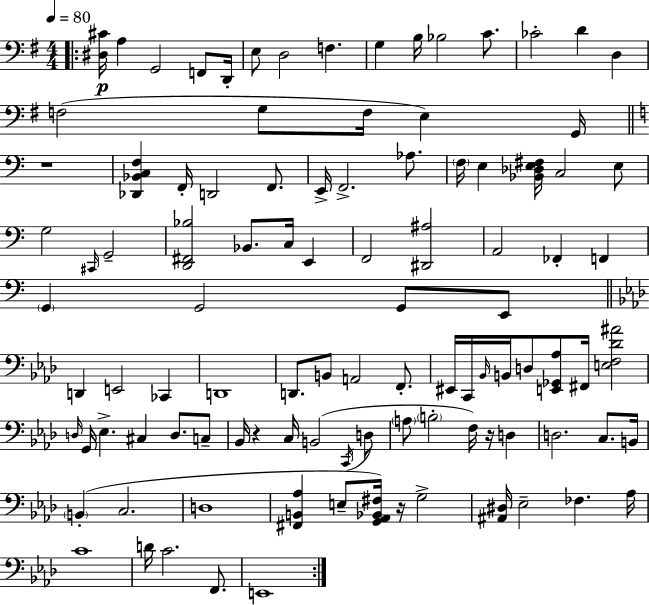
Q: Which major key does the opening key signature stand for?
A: G major